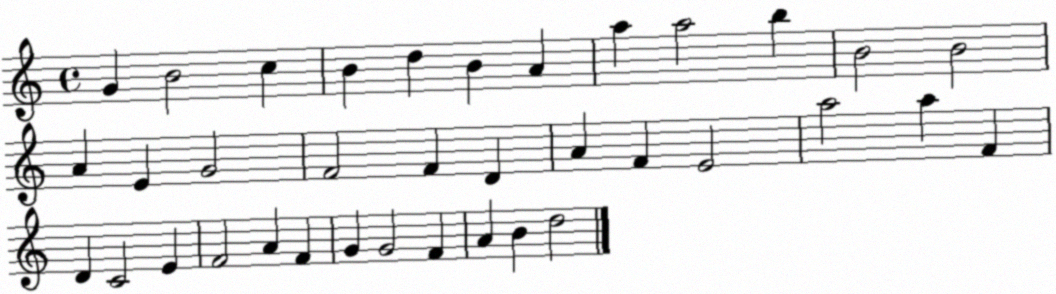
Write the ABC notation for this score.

X:1
T:
M:C
L:1/8
K:C
G2 B4 c2 | B2 d2 B2 A2 | a2 a4 b2 | B4 B4 |
A2 E2 G4 | F4 F2 D2 | A2 F2 E4 | a4 a2 F2 |
D2 C4 E2 | F4 A2 F2 | G2 G4 F2 | A2 B2 d4 |]